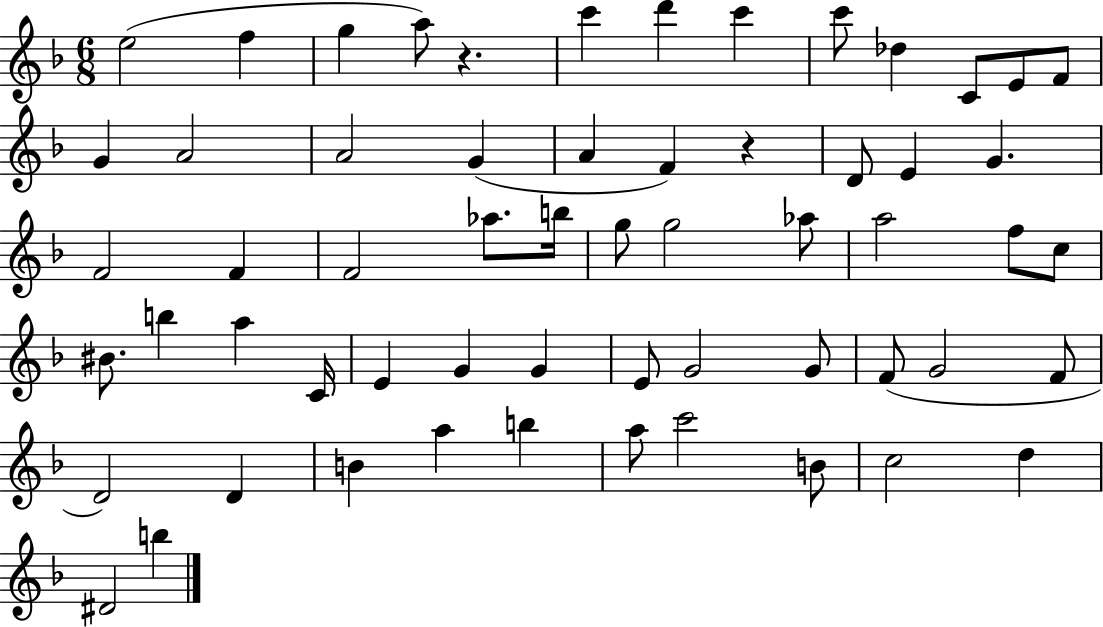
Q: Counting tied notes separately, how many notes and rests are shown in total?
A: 59